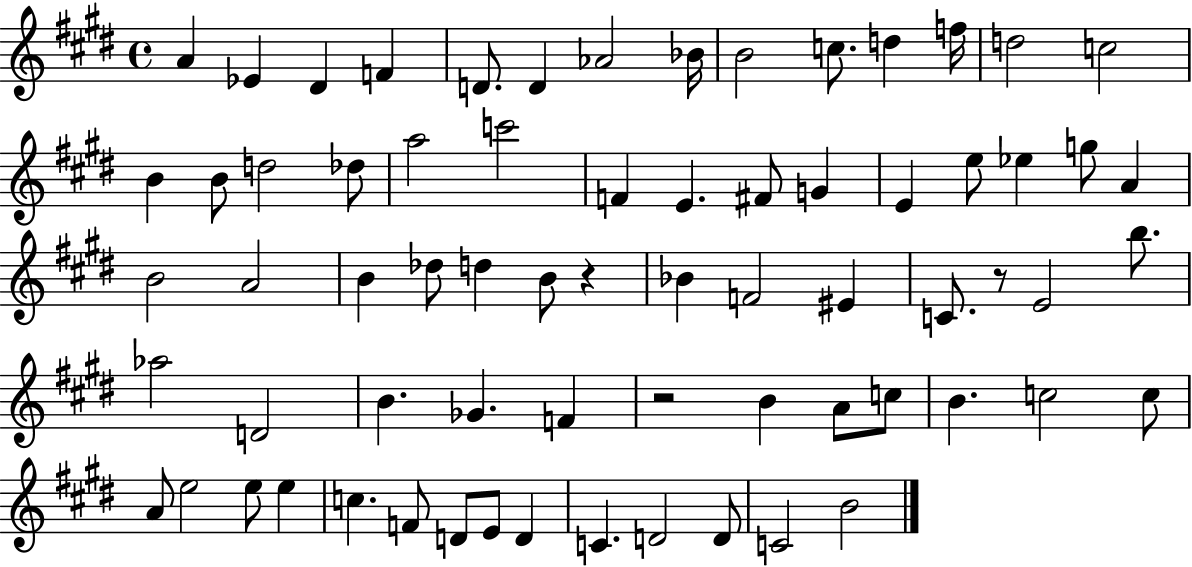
{
  \clef treble
  \time 4/4
  \defaultTimeSignature
  \key e \major
  a'4 ees'4 dis'4 f'4 | d'8. d'4 aes'2 bes'16 | b'2 c''8. d''4 f''16 | d''2 c''2 | \break b'4 b'8 d''2 des''8 | a''2 c'''2 | f'4 e'4. fis'8 g'4 | e'4 e''8 ees''4 g''8 a'4 | \break b'2 a'2 | b'4 des''8 d''4 b'8 r4 | bes'4 f'2 eis'4 | c'8. r8 e'2 b''8. | \break aes''2 d'2 | b'4. ges'4. f'4 | r2 b'4 a'8 c''8 | b'4. c''2 c''8 | \break a'8 e''2 e''8 e''4 | c''4. f'8 d'8 e'8 d'4 | c'4. d'2 d'8 | c'2 b'2 | \break \bar "|."
}